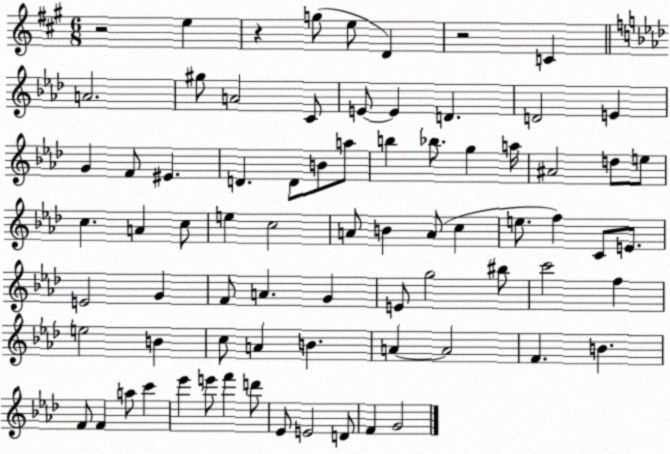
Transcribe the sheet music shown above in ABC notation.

X:1
T:
M:6/8
L:1/8
K:A
z4 e2 | z2 (=g e D2) | z4 =C2 ||
K:Ab
=A6 | ^g =A4 C | =E- =E2 =D3 | =D4 =E2 |
G2 F ^E3 | =D3 =D =B =a | =b2 _b3/2 g2 =a/2 | ^A4 =d =e |
c3 =A2 c | =e2 c4 | =A =B2 (=A c2 | =e3/2 f2) C =E3/2 |
=E4 G2 | F =A3 G2 | =E g4 ^b | c'4 f2 |
=e4 =B2 | c =A2 =B3 | =A2- =A4 | F3 =B3 |
F F2 =a c'2 | e'2 =e' f'2 =d' | E =E4 =D | F2 G4 |]